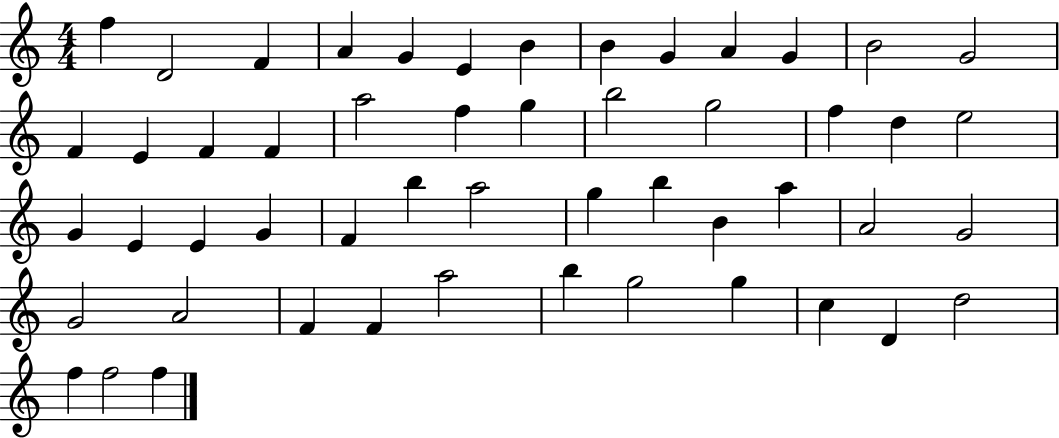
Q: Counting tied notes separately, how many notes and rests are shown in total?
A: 52